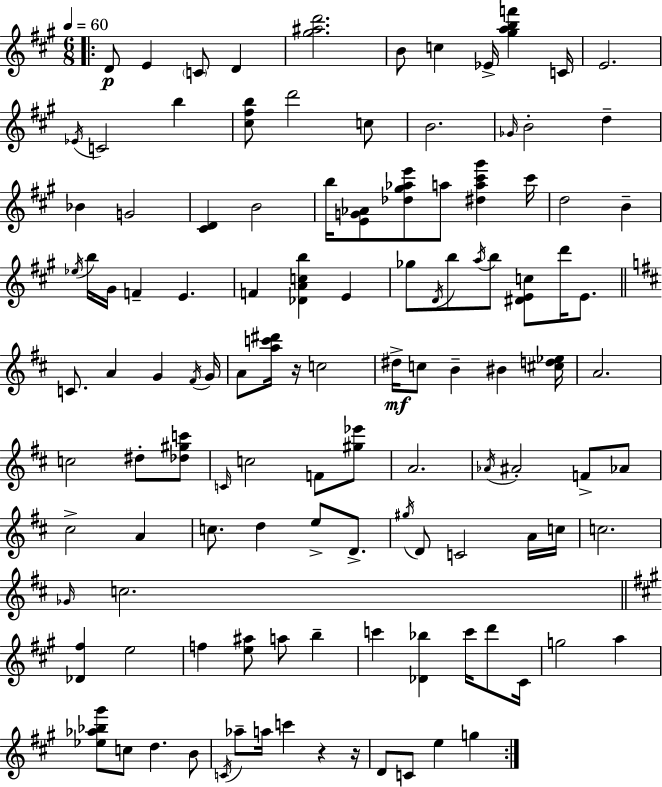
D4/e E4/q C4/e D4/q [G#5,A#5,D6]/h. B4/e C5/q Eb4/s [G#5,A5,B5,F6]/q C4/s E4/h. {Eb4/s} C4/h B5/q [C#5,F#5,B5]/e D6/h C5/e B4/h. {Gb4/s} B4/h D5/q Bb4/q G4/h [C#4,D4]/q B4/h B5/s [E4,G4,Ab4]/e [Db5,G#5,Ab5,E6]/e A5/e [D#5,A5,C#6,G#6]/q C#6/s D5/h B4/q {Eb5/s} B5/s G#4/s F4/q E4/q. F4/q [Db4,A4,C5,B5]/q E4/q Gb5/e {D4/s} B5/e {A5/s} B5/e [D#4,E4,C5]/e D6/s E4/e. C4/e. A4/q G4/q {F#4/s} G4/s A4/e [A5,C6,D#6]/s R/s C5/h D#5/s C5/e B4/q B#4/q [C#5,D5,Eb5]/s A4/h. C5/h D#5/e [Db5,G#5,C6]/e {C4/s} C5/h F4/e [G#5,Eb6]/e A4/h. {Ab4/s} A#4/h F4/e Ab4/e C#5/h A4/q C5/e. D5/q E5/e D4/e. {G#5/s} D4/e C4/h A4/s C5/s C5/h. {Gb4/s} C5/h. [Db4,F#5]/q E5/h F5/q [E5,A#5]/e A5/e B5/q C6/q [Db4,Bb5]/q C6/s D6/e C#4/s G5/h A5/q [Eb5,Ab5,Bb5,G#6]/e C5/e D5/q. B4/e {C4/s} Ab5/e A5/s C6/q R/q R/s D4/e C4/e E5/q G5/q